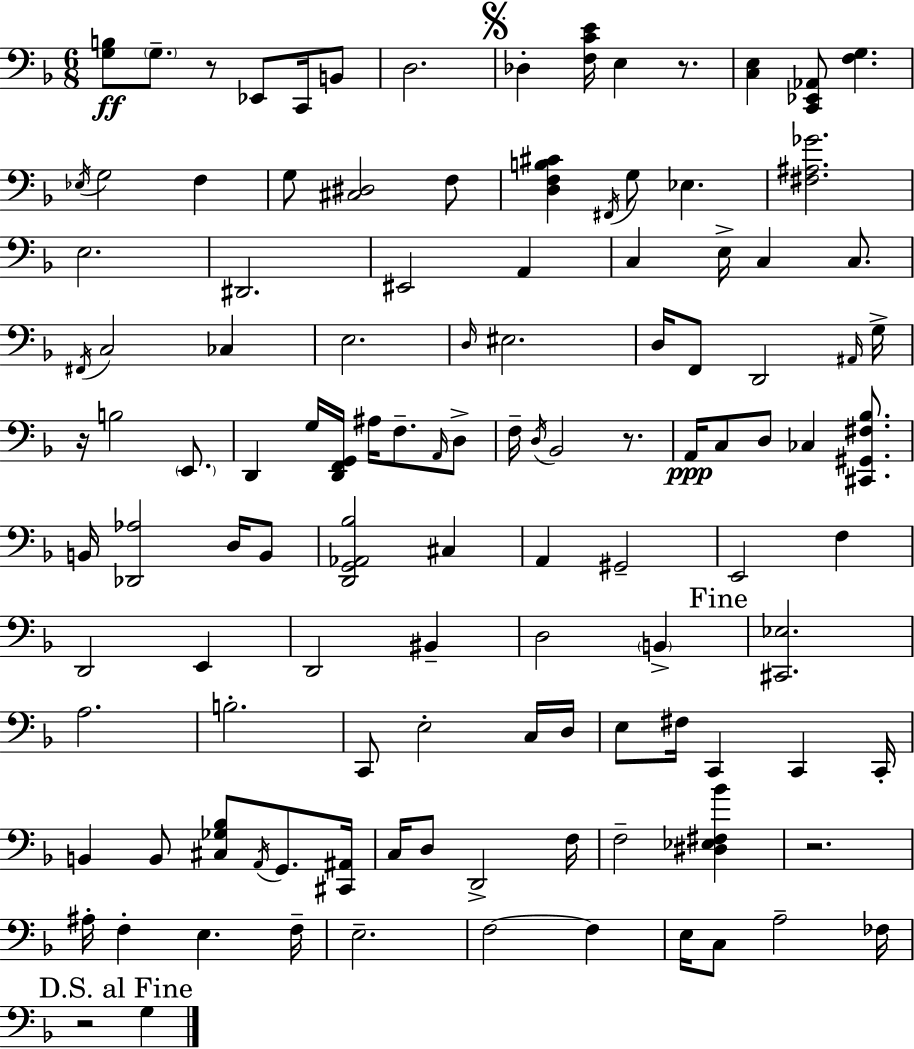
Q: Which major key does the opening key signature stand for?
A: F major